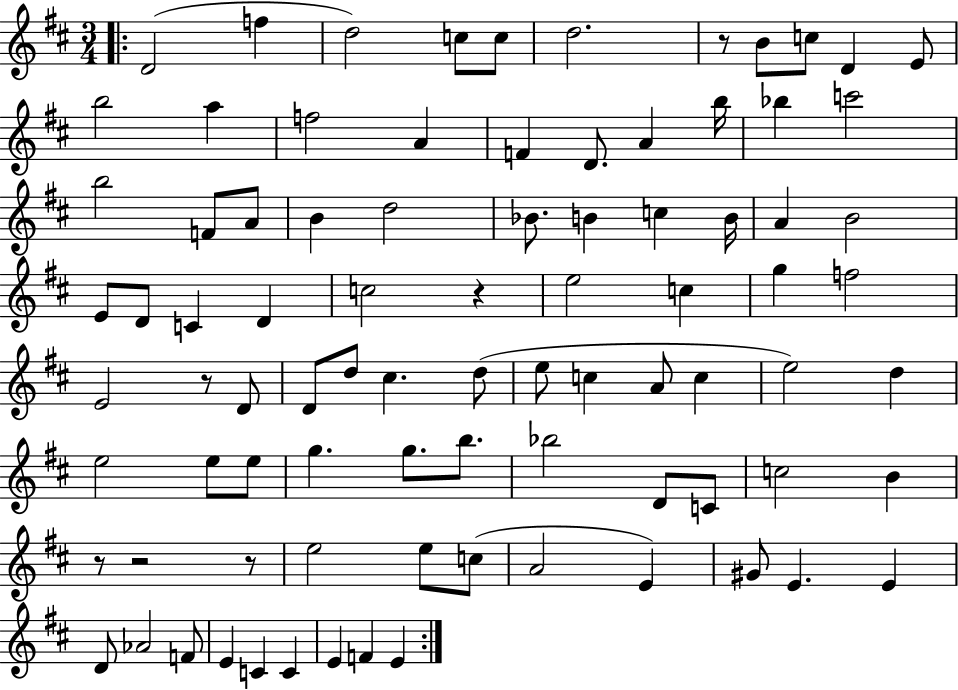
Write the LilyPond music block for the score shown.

{
  \clef treble
  \numericTimeSignature
  \time 3/4
  \key d \major
  \repeat volta 2 { \bar ".|:" d'2( f''4 | d''2) c''8 c''8 | d''2. | r8 b'8 c''8 d'4 e'8 | \break b''2 a''4 | f''2 a'4 | f'4 d'8. a'4 b''16 | bes''4 c'''2 | \break b''2 f'8 a'8 | b'4 d''2 | bes'8. b'4 c''4 b'16 | a'4 b'2 | \break e'8 d'8 c'4 d'4 | c''2 r4 | e''2 c''4 | g''4 f''2 | \break e'2 r8 d'8 | d'8 d''8 cis''4. d''8( | e''8 c''4 a'8 c''4 | e''2) d''4 | \break e''2 e''8 e''8 | g''4. g''8. b''8. | bes''2 d'8 c'8 | c''2 b'4 | \break r8 r2 r8 | e''2 e''8 c''8( | a'2 e'4) | gis'8 e'4. e'4 | \break d'8 aes'2 f'8 | e'4 c'4 c'4 | e'4 f'4 e'4 | }
}